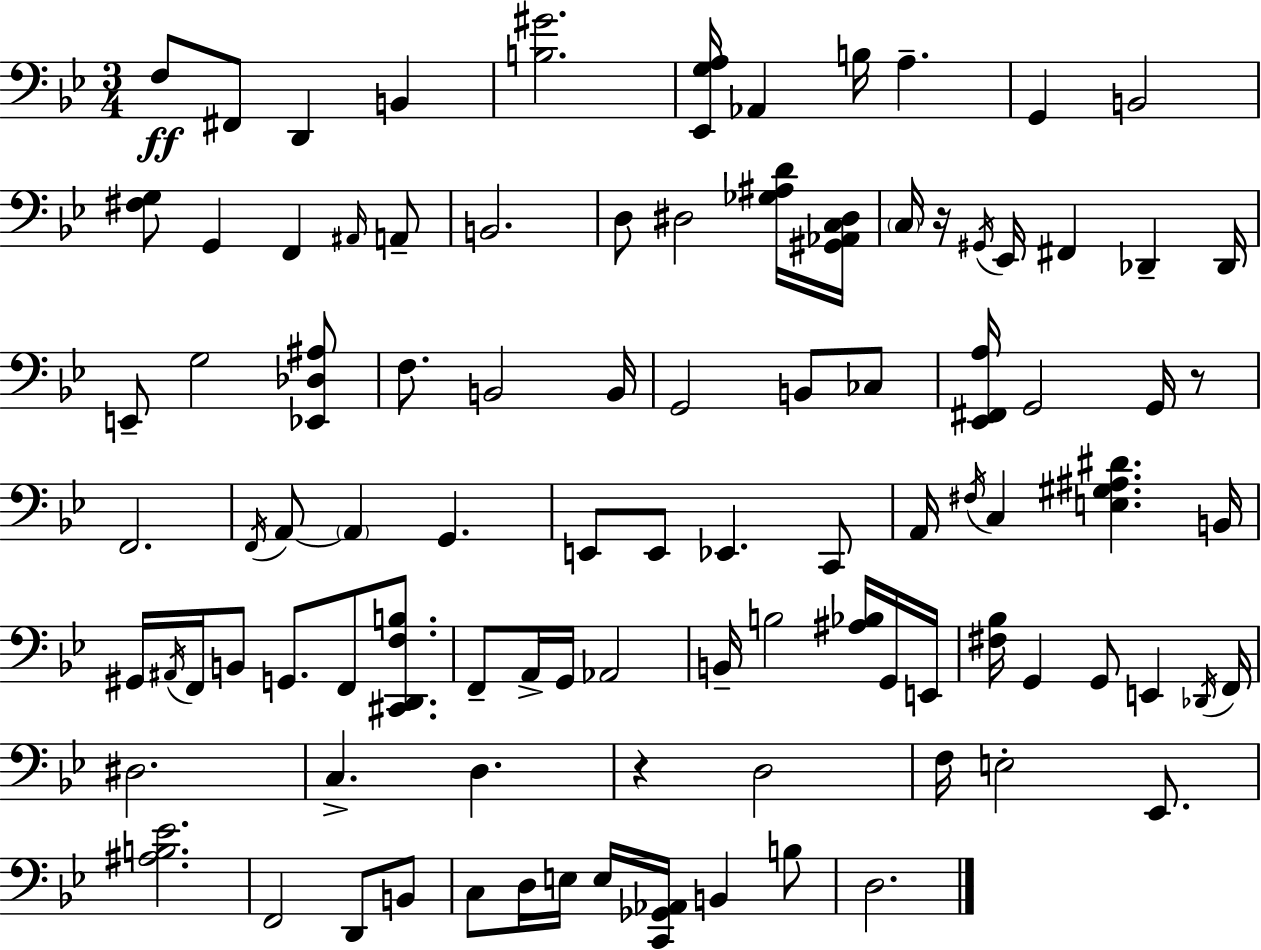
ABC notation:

X:1
T:
M:3/4
L:1/8
K:Bb clef=bass
!ff!F, ^F,, D,,2 =B,,2 | [=B,^G]6 | [E,,G,A,]/2 _A,,2 =B,/2 !tenuto!=A,3 | G,,2 =B,,4 |
[^F,G,] G,,2 =F,,2 {^A,,/2} !tenuto!=A,, | =B,,6 | D, ^D,4 [_G,^A,=D]/2 [^G,,_A,,C,^D,]/2 | C,/2 z/2 {/^G,,/2} E,,/2 ^F,,2 !tenuto!_D,,2 _D,,/2 |
!tenuto!=E,, G,4 [_E,,_D,^A,] | F,3/2 =B,,4 =B,,/2 | G,,4 =B,, _C, | [E,,^F,,A,]/2 G,,4 G,,/2 z |
F,,6 | {/F,,/2} A,,- A,,2 G,,3 | =E,, =E,, _E,,3 C,, | A,,/2 {/^F,/2} C,2 [=E,^G,^A,^D]3 =B,,/2 |
^G,,/2 {/^A,,/2} F,,/2 =B,, =G,,3/2 F,, [^C,,D,,F,=B,]3/2 | !tenuto!F,, !accent!A,,/2 G,,/2 _A,,4 | !tenuto!=B,,/2 =B,4 [^A,_B,]/2 G,,/2 =E,,/2 | [^F,B,]/2 G,,2 G,, =E,,2 {/_D,,/2} =F,,/2 |
^D,6 | !accent!C,3 D,3 | z2 D,4 | F,/2 .=E,4 _E,,3/2 |
[^A,=B,E]6 | F,,4 D,, =B,, | C, D,/2 =E,/2 =E,/2 [C,,_G,,_A,,]/2 =B,,2 =B, | D,6 |]